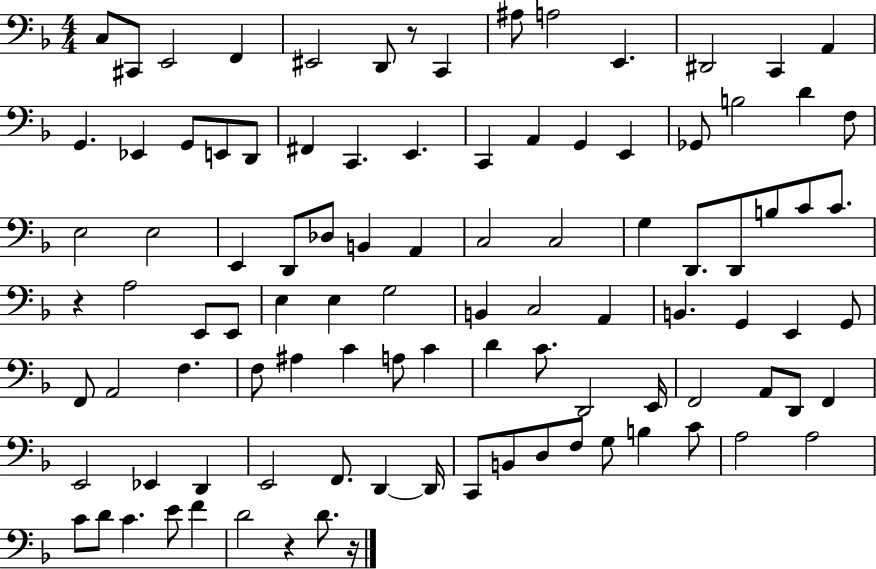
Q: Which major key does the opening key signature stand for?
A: F major